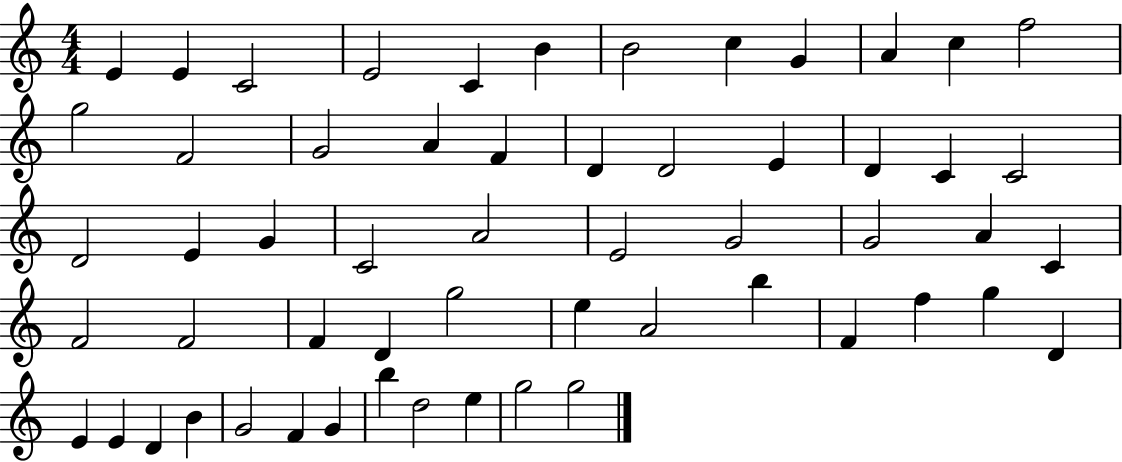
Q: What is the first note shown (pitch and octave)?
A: E4